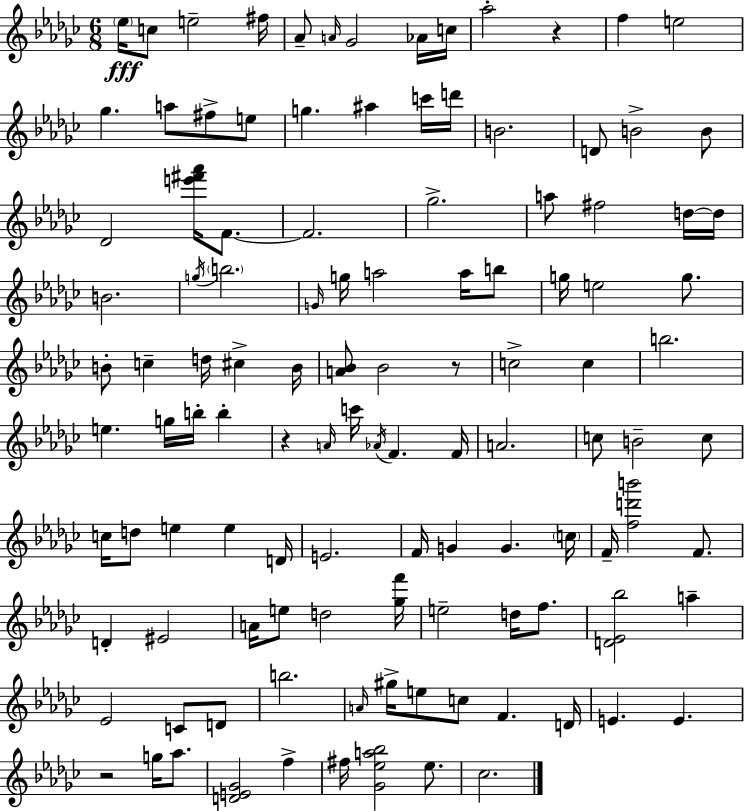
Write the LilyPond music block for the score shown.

{
  \clef treble
  \numericTimeSignature
  \time 6/8
  \key ees \minor
  \parenthesize ees''16\fff c''8 e''2-- fis''16 | aes'8-- \grace { a'16 } ges'2 aes'16 c''16 | aes''2-. r4 | f''4 e''2 | \break ges''4. a''8 fis''8-> e''8 | g''4. ais''4 c'''16 d'''16 | b'2. | d'8 b'2-> b'8 | \break des'2 <e''' fis''' aes'''>16 f'8.~ | f'2. | ges''2.-> | a''8 fis''2 d''16~ d''16 | \break b'2. | \acciaccatura { g''16 } \parenthesize b''2. | \grace { g'16 } g''16 a''2 a''16 b''8 | g''16 e''2 g''8. | \break b'8-. c''4-- d''16 cis''4-> b'16 | <a' bes'>8 bes'2 r8 | c''2-> c''4 | b''2. | \break e''4. g''16 b''16-. b''4-. | r4 \grace { a'16 } c'''16 \acciaccatura { aes'16 } f'4. f'16 | a'2. | c''8 b'2-- c''8 | \break c''16 d''8 e''4 e''4 d'16 | e'2. | f'16 g'4 g'4. \parenthesize c''16 | f'16-- <f'' d''' b'''>2 f'8. | \break d'4-. eis'2 | a'16 e''8 d''2 <ges'' f'''>16 | e''2-- d''16 f''8. | <d' ees' bes''>2 a''4-- | \break ees'2 c'8 d'8 | b''2. | \grace { a'16 } gis''16-> e''8 c''8 f'4. d'16 | e'4. e'4. | \break r2 g''16 aes''8. | <d' e' ges'>2 f''4-> | fis''16 <ges' ees'' a'' bes''>2 ees''8. | ces''2. | \break \bar "|."
}